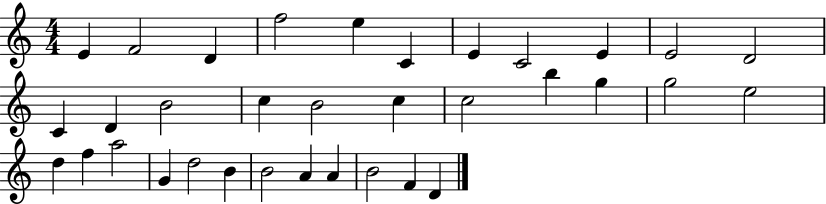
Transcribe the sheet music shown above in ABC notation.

X:1
T:
M:4/4
L:1/8
K:C
E2 F4 D2 | f4 e2 C2 | E2 C4 E2 | E4 D4 |
C2 D2 B4 | c2 B4 c2 | c4 b2 g2 | g4 e4 |
d2 f2 a4 | G2 d4 B2 | B4 A2 A2 | B4 F2 D2 |]